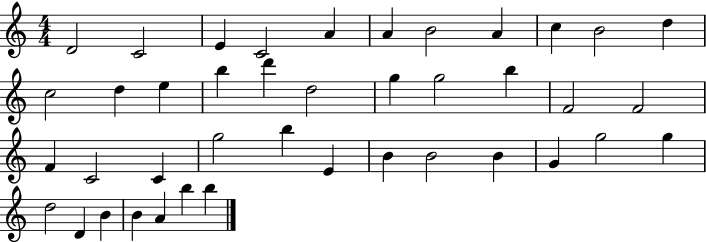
X:1
T:
M:4/4
L:1/8
K:C
D4 C4 | E2 C4 A2 | A2 B4 A2 | c2 B4 d2 |
c4 d2 e2 | b2 d'2 d4 | g2 g4 b2 | F4 F4 |
F2 C4 C2 | g4 b2 E2 | B2 B4 B2 | G2 g4 g2 |
d4 D2 B2 | B2 A2 b2 b2 |]